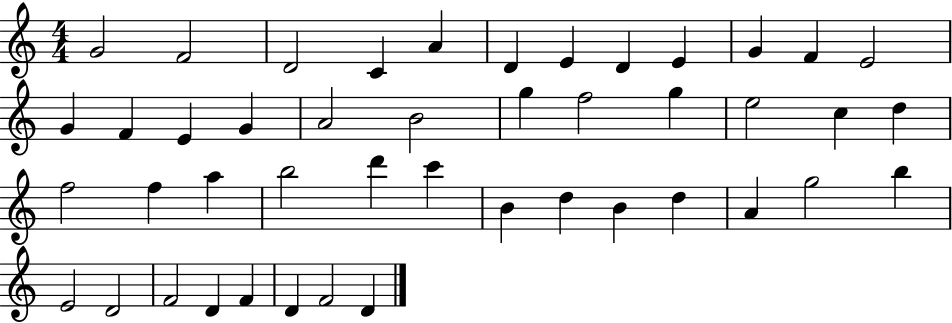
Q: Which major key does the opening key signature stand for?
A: C major